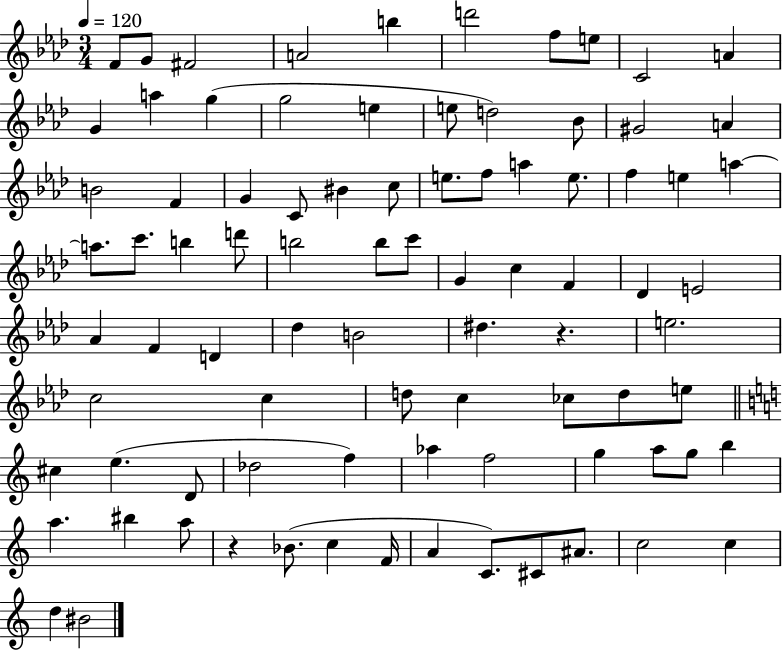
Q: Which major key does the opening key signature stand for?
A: Ab major